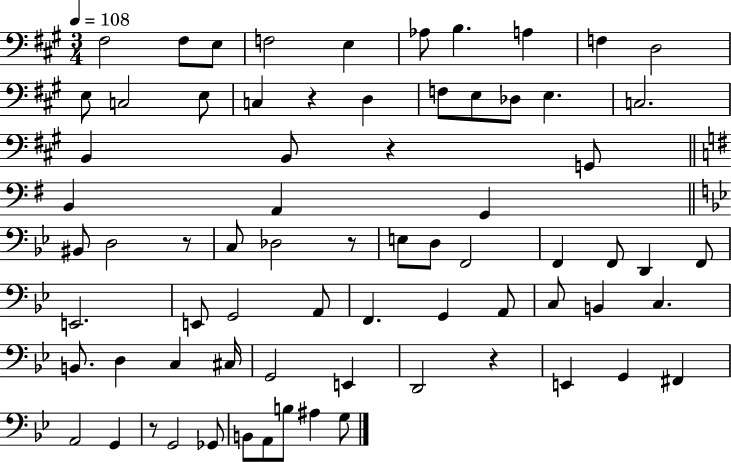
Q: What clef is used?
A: bass